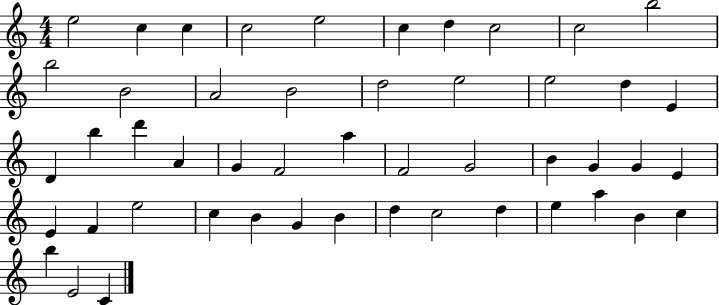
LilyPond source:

{
  \clef treble
  \numericTimeSignature
  \time 4/4
  \key c \major
  e''2 c''4 c''4 | c''2 e''2 | c''4 d''4 c''2 | c''2 b''2 | \break b''2 b'2 | a'2 b'2 | d''2 e''2 | e''2 d''4 e'4 | \break d'4 b''4 d'''4 a'4 | g'4 f'2 a''4 | f'2 g'2 | b'4 g'4 g'4 e'4 | \break e'4 f'4 e''2 | c''4 b'4 g'4 b'4 | d''4 c''2 d''4 | e''4 a''4 b'4 c''4 | \break b''4 e'2 c'4 | \bar "|."
}